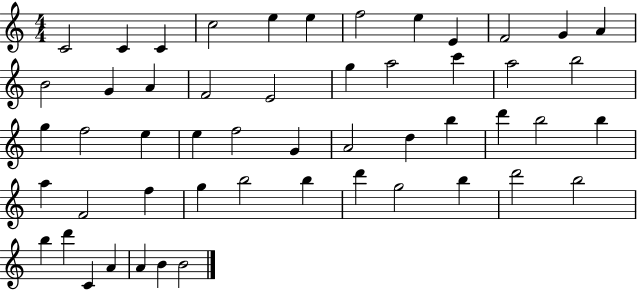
C4/h C4/q C4/q C5/h E5/q E5/q F5/h E5/q E4/q F4/h G4/q A4/q B4/h G4/q A4/q F4/h E4/h G5/q A5/h C6/q A5/h B5/h G5/q F5/h E5/q E5/q F5/h G4/q A4/h D5/q B5/q D6/q B5/h B5/q A5/q F4/h F5/q G5/q B5/h B5/q D6/q G5/h B5/q D6/h B5/h B5/q D6/q C4/q A4/q A4/q B4/q B4/h